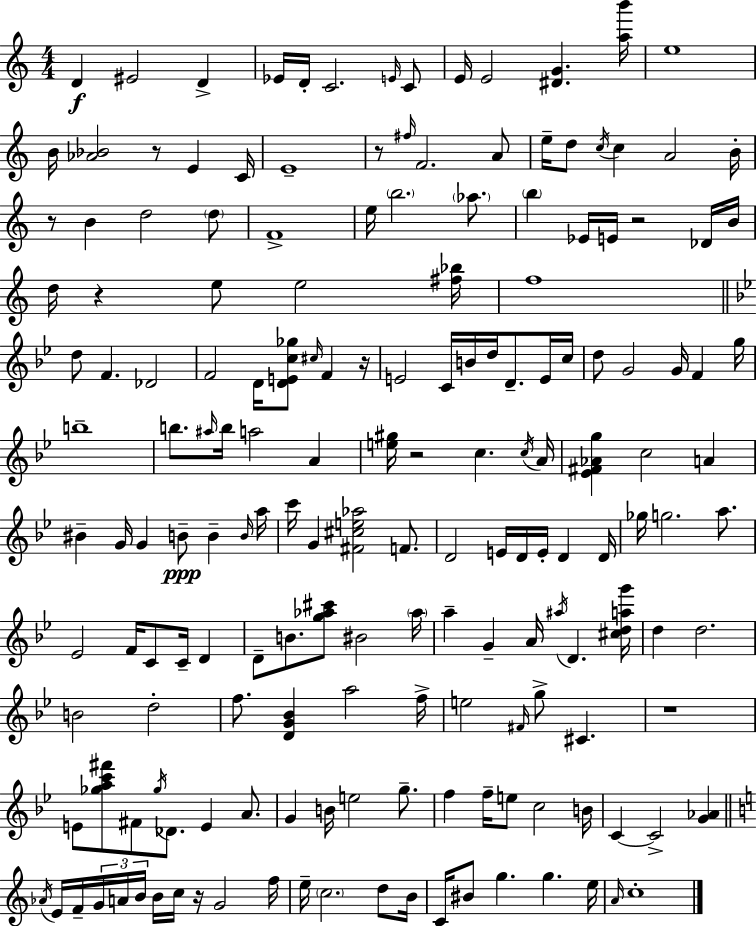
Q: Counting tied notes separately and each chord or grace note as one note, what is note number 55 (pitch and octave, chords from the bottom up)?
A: B4